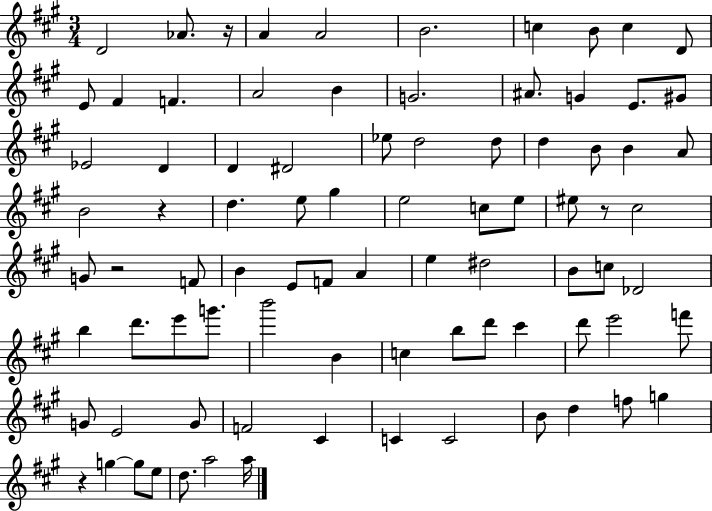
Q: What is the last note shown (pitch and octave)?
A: A5